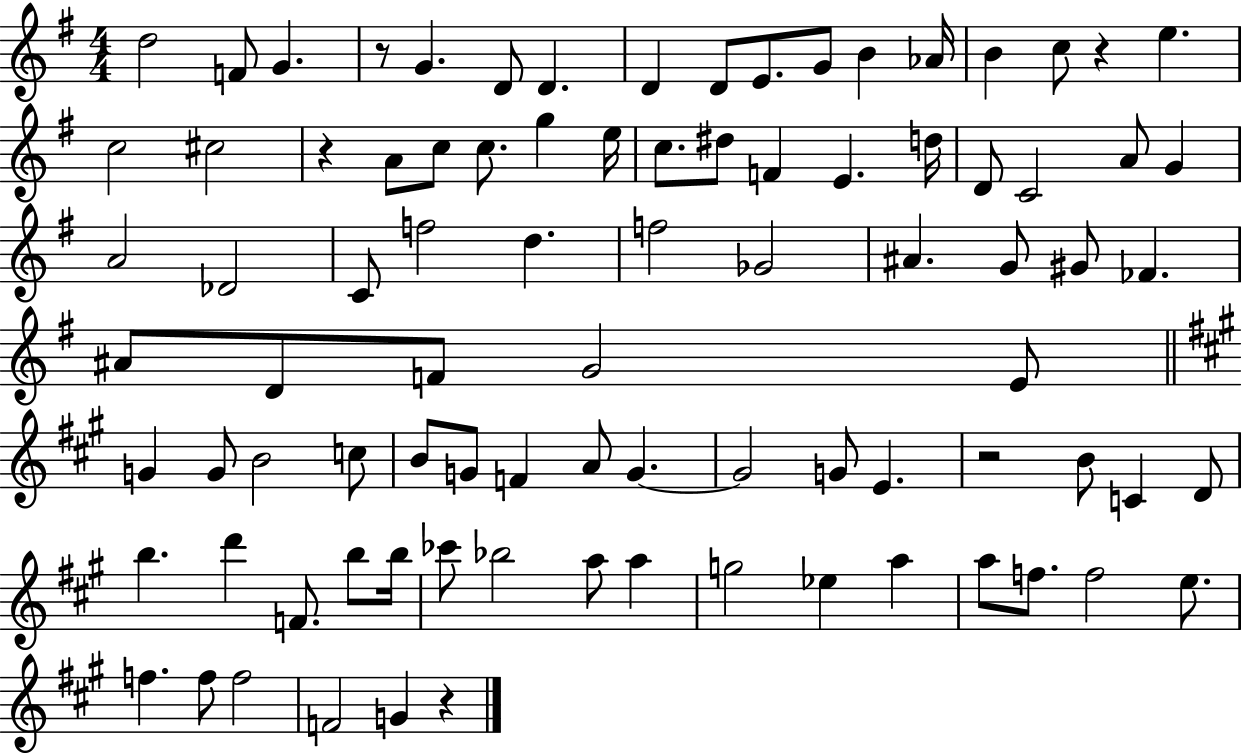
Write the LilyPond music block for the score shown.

{
  \clef treble
  \numericTimeSignature
  \time 4/4
  \key g \major
  d''2 f'8 g'4. | r8 g'4. d'8 d'4. | d'4 d'8 e'8. g'8 b'4 aes'16 | b'4 c''8 r4 e''4. | \break c''2 cis''2 | r4 a'8 c''8 c''8. g''4 e''16 | c''8. dis''8 f'4 e'4. d''16 | d'8 c'2 a'8 g'4 | \break a'2 des'2 | c'8 f''2 d''4. | f''2 ges'2 | ais'4. g'8 gis'8 fes'4. | \break ais'8 d'8 f'8 g'2 e'8 | \bar "||" \break \key a \major g'4 g'8 b'2 c''8 | b'8 g'8 f'4 a'8 g'4.~ | g'2 g'8 e'4. | r2 b'8 c'4 d'8 | \break b''4. d'''4 f'8. b''8 b''16 | ces'''8 bes''2 a''8 a''4 | g''2 ees''4 a''4 | a''8 f''8. f''2 e''8. | \break f''4. f''8 f''2 | f'2 g'4 r4 | \bar "|."
}